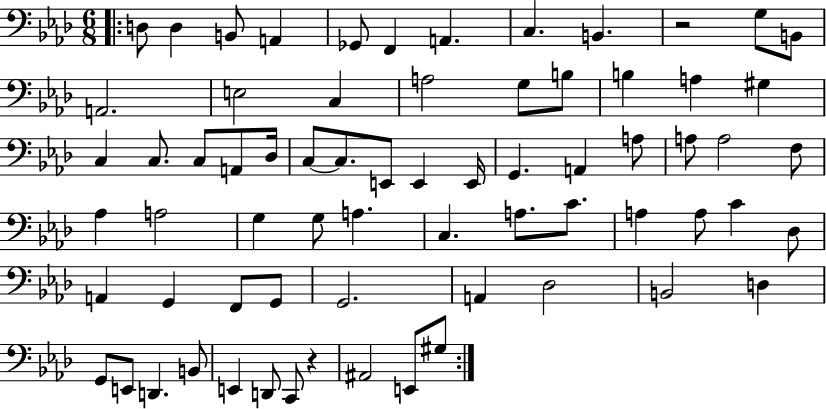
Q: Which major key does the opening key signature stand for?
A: Ab major